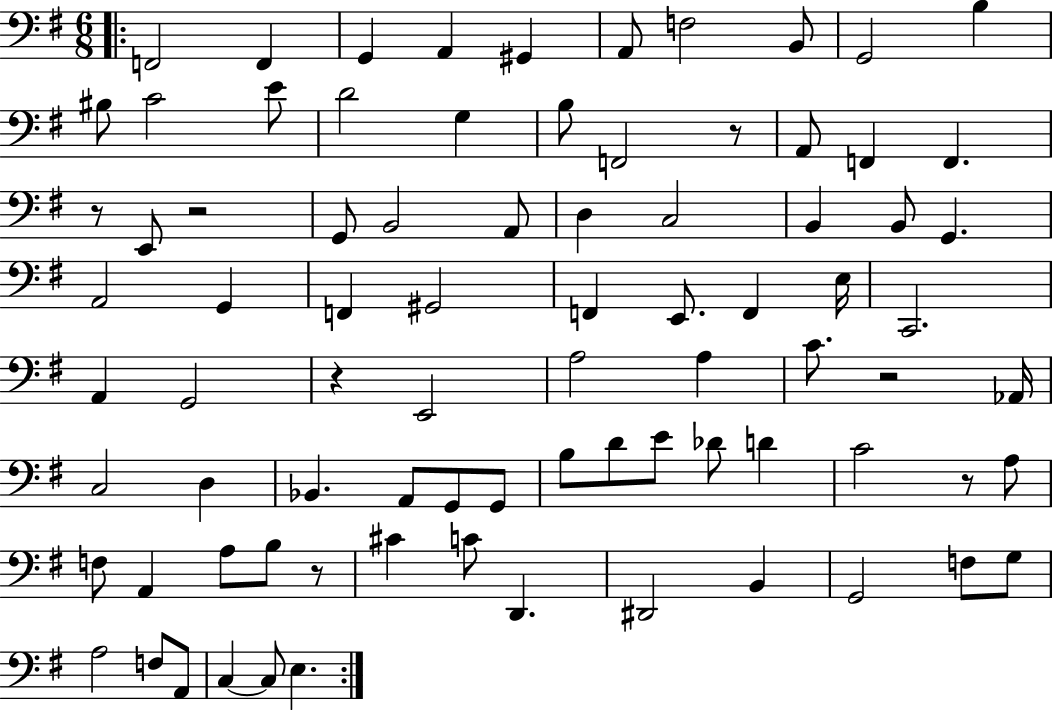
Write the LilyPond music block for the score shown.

{
  \clef bass
  \numericTimeSignature
  \time 6/8
  \key g \major
  \repeat volta 2 { \bar ".|:" f,2 f,4 | g,4 a,4 gis,4 | a,8 f2 b,8 | g,2 b4 | \break bis8 c'2 e'8 | d'2 g4 | b8 f,2 r8 | a,8 f,4 f,4. | \break r8 e,8 r2 | g,8 b,2 a,8 | d4 c2 | b,4 b,8 g,4. | \break a,2 g,4 | f,4 gis,2 | f,4 e,8. f,4 e16 | c,2. | \break a,4 g,2 | r4 e,2 | a2 a4 | c'8. r2 aes,16 | \break c2 d4 | bes,4. a,8 g,8 g,8 | b8 d'8 e'8 des'8 d'4 | c'2 r8 a8 | \break f8 a,4 a8 b8 r8 | cis'4 c'8 d,4. | dis,2 b,4 | g,2 f8 g8 | \break a2 f8 a,8 | c4~ c8 e4. | }
}